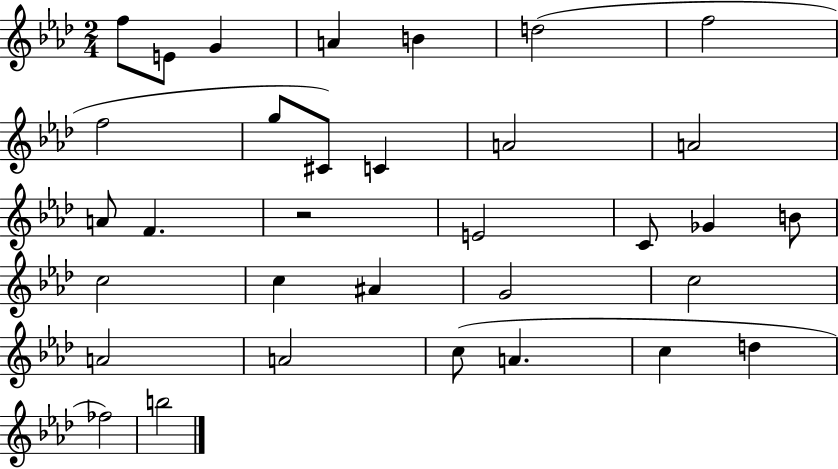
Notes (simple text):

F5/e E4/e G4/q A4/q B4/q D5/h F5/h F5/h G5/e C#4/e C4/q A4/h A4/h A4/e F4/q. R/h E4/h C4/e Gb4/q B4/e C5/h C5/q A#4/q G4/h C5/h A4/h A4/h C5/e A4/q. C5/q D5/q Fb5/h B5/h